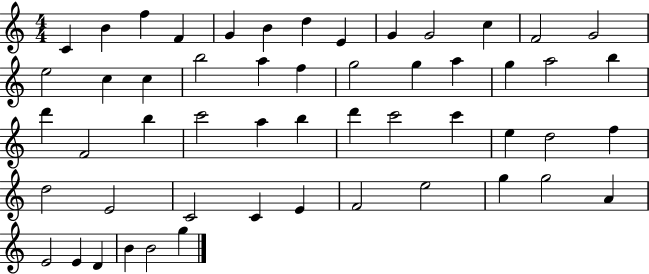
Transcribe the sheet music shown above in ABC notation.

X:1
T:
M:4/4
L:1/8
K:C
C2 B2 f2 F2 | G2 B2 d2 E2 | G2 G4 c2 | F4 G4 |
e4 c2 c2 | b4 a2 f2 | g4 g2 a2 | g2 a4 b2 |
d'2 F4 b2 | c'4 a2 b2 | d'2 c'4 c'2 | e2 d4 f2 |
d4 E4 | C4 C2 E2 | F4 e4 | g2 g4 A2 |
E4 E2 D2 | B2 B4 g2 |]